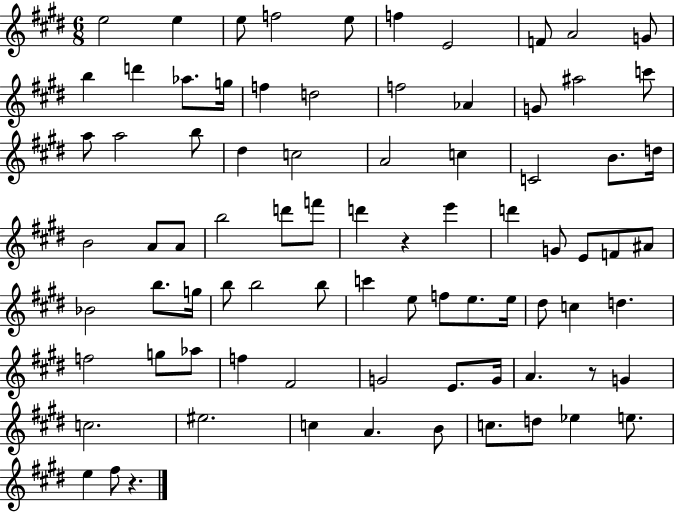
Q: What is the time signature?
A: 6/8